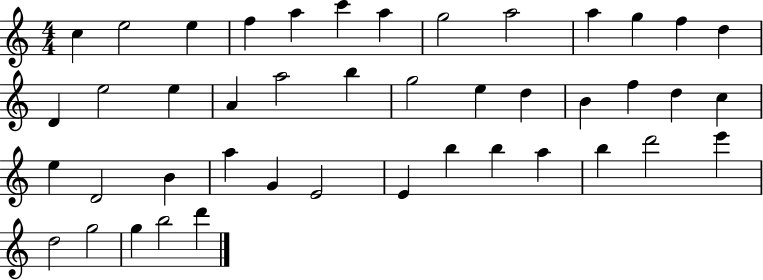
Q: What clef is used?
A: treble